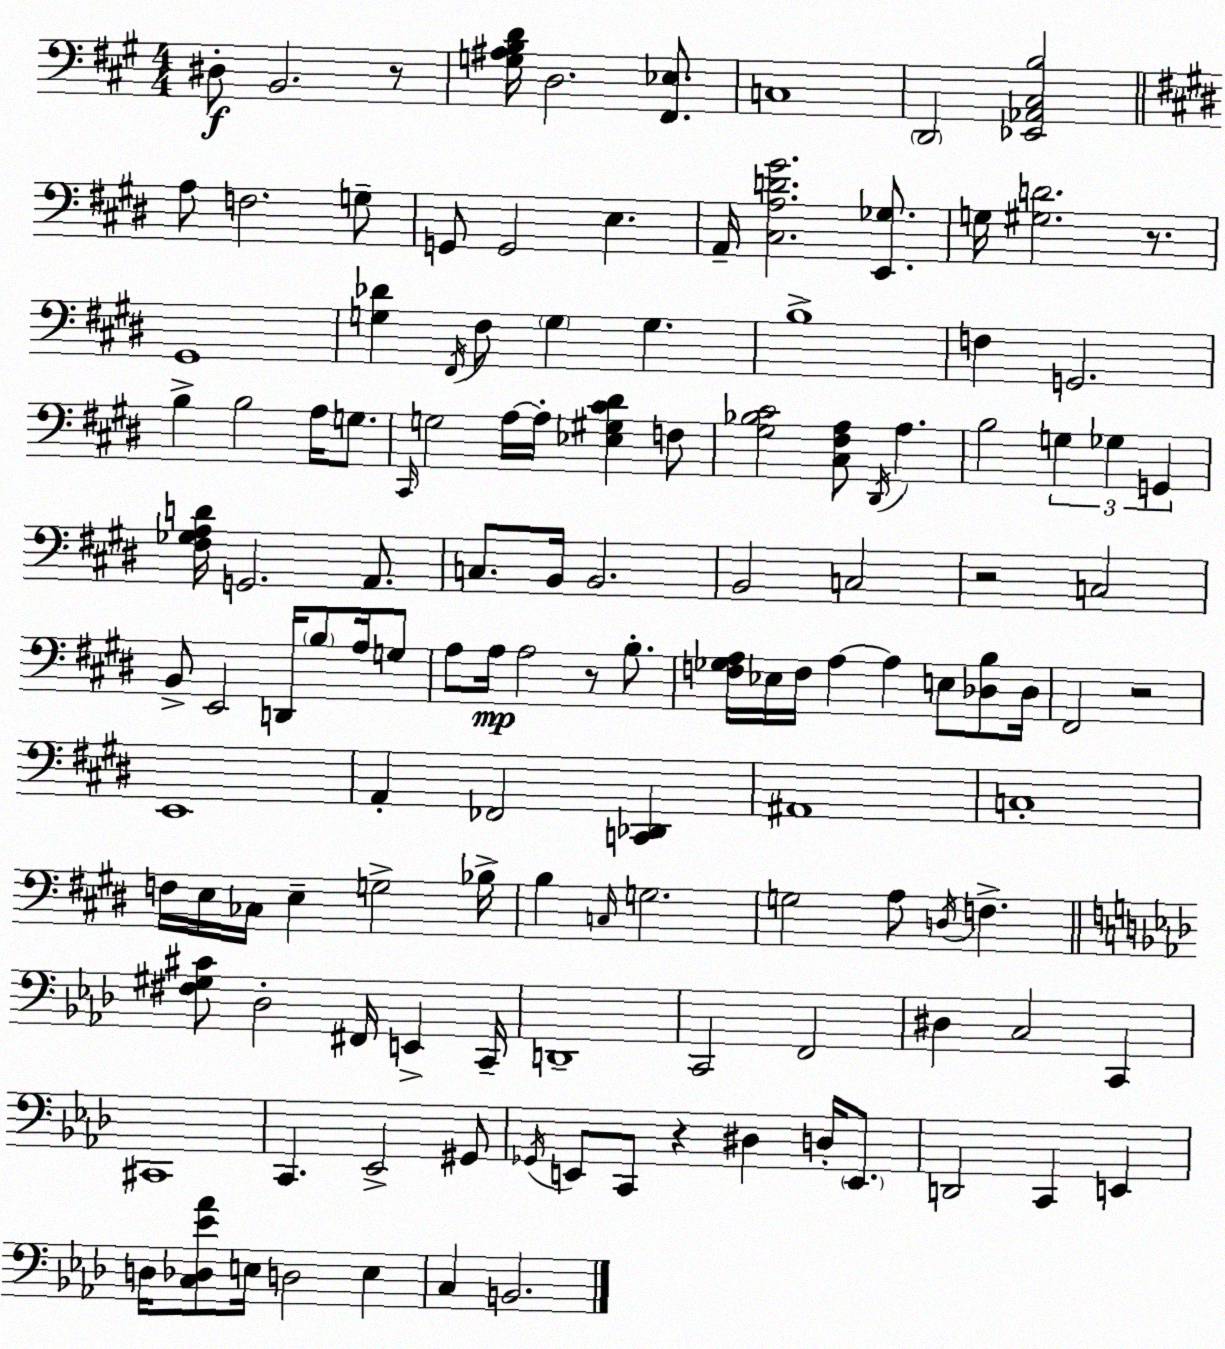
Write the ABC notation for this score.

X:1
T:
M:4/4
L:1/8
K:A clef=bass
!f!.^D, B,,6 z | [=G,^A,B,D]/2 D,6 [F,,_E,]3/2 | =C,8 | D,,4 [_E,,_A,,C,B,]4 ||
K:E clef=bass
A, =F,6 !tenuto!=G, | =G,, =G,,4 E,3 | !tenuto!A,,/2 [C,A,=DG]6 [E,,_G,]3/2 | =G,/2 [^G,=D]6 z3/2 |
G,,8 | [=G,_D]2 {/F,,/2} F, =G,2 =G,3 | !accent!B,8 | =F,2 =G,,6 |
!accent!B,2 B,4 A,/2 =G,3/2 | {C,,/2} =G,4 A,/2- .A,/2 [_E,^G,CD]2 =F, | [G,_B,C]4 [C,F,A,] {/D,,/2} A,3 | B,4 (3=G,2 _G,2 =G,,2 |
[F,_G,A,=D]/2 =G,,6 A,,3/2 | =C,3/2 B,,/2 B,,6 | B,,4 =C,4 | z4 =C,4 |
!accent!B,, E,,4 =D,,/2 B, A,/2 =G, | A, !mp!A,/2 A,4 z .B,3/2 | [=F,_G,A,]/2 _E,/2 =F,/2 A,2- A,2 =E, [_D,B,] _D,/2 | F,,4 z4 |
E,,8 | .A,,2 _F,,4 [=C,,_D,,]2 | ^A,,8 | .=C,8 |
=F,/2 E,/2 _C,/2 !tenuto!E,2 !accent!=G,4 !accent!_B,/2 | B,2 {=C,/2} =G,6 | =G,4 A, {/=D,/2} !accent!=F,3 ||
K:Ab clef=bass
[^F,^G,^C] .D,4 ^F,,/2 !accent!=E,,2 !tenuto!=C,,/2 | !tenuto!=D,,8 | C,,4 F,,4 | ^D,2 C,4 C,,2 |
^C,,8 | C,,3 !accent!E,,4 ^G,, | {/_G,,/2} =E,, C,, z2 ^D,2 .=D,/2 =E,,3/2 | =D,,4 C,,2 =E,,2 |
=D,/2 [C,_D,EA] =E,/2 =D,4 =E,2 | C,2 =B,,6 |]